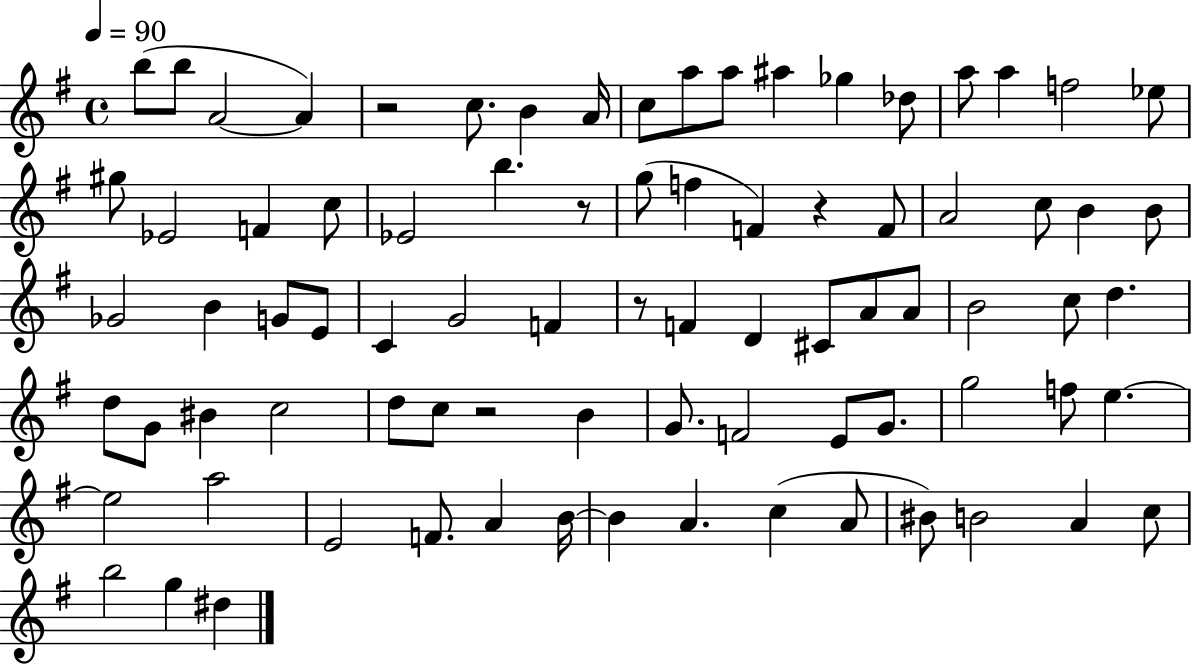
X:1
T:
M:C
L:1/8
Q:1/4=90
K:G
(b b A4- A2) | z4 c3/2 B2 A/2 | c a a ^a2 _g2 _d | a a2 =f4 _e |
^g _E4 =F2 c | _E4 b3 z | (g =f2 =F2) z2 =F | A4 c B2 B |
_G4 B2 =G E | C2 G4 =F2 | z =F2 D2 ^C A A | B4 c d3 |
d G ^B2 c4 | d c z4 B2 | G3/2 =F4 E G3/2 | g4 =f e3- |
e4 a4 | E4 =F3/2 A2 B/2- | B2 A3 (c2 A | ^B) =B4 A2 c |
b4 g2 ^d2 |]